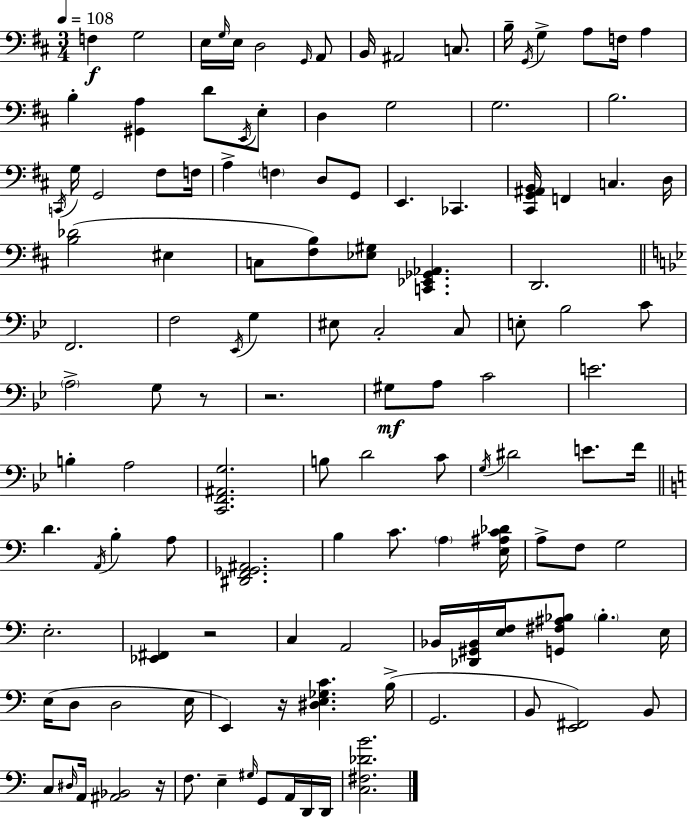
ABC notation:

X:1
T:
M:3/4
L:1/8
Q:1/4=108
K:D clef=bass
!f!=F,2 G,4 | E,/2 {G,/2} E,/2 D,4 {G,,/2} A,, | B,,/2 ^A,,4 =C,3/2 | !tenuto!B,/2 {/G,,/2} !accent!G,2 A, =F,/2 A,2 |
.B,2 [^G,,A,]2 D {/E,,/2} .E, | D,2 G,4 | G,6 | B,6 |
{/=C,,/2} G,/2 G,,4 F, =F,/2 | !accent!A,2 =F,2 D, G,, | E,,3 _C,,3 | [C,,G,,^A,,B,,]/2 =F,,2 =C,3 D,/2 |
([B,_D]4 ^E,2 | =C, [F,B,]) [_E,^G,] [=C,,_E,,_G,,_A,,]3 | D,,6 ||
K:Gm clef=bass
F,,6 | F,4 {/E,,/2} G,2 | ^E, .C,4 C, | .=E, B,4 C |
!accent!A,4 G, z | z6 | !mf!^G, A, C4 | =E6 |
.=B,2 A,4 | [C,,F,,^A,,G,]6 | =B, D4 C | {/G,/2} ^D4 =E3/2 F/2 ||
K:Am clef=bass
D3 {/A,,/2} .B,2 A, | [^D,,F,,_G,,^A,,]6 | B,2 C3/2 A,2 [E,^A,C_D]/2 | !accent!A, F, G,4 |
.E,6 | [_E,,^F,,]2 z4 | C,2 A,,4 | _B,,/2 [_D,,^G,,_B,,]/2 [E,F,]/2 [=G,,^F,^A,_B,] ._B,3 E,/2 |
(E,/2 D, D,4 E,/2 | E,,2) z/2 [^D,E,_G,C]3 (!accent!B,/2 | G,,6 | B,, [E,,^F,,]4) B,, |
C, {^D,/2} A,,/2 [^A,,_B,,]4 z/2 | F,3/2 !tenuto!E,2 {^G,/2} =G,, A,,/2 D,,/2 D,,/2 | [C,^F,_DB]6 |]